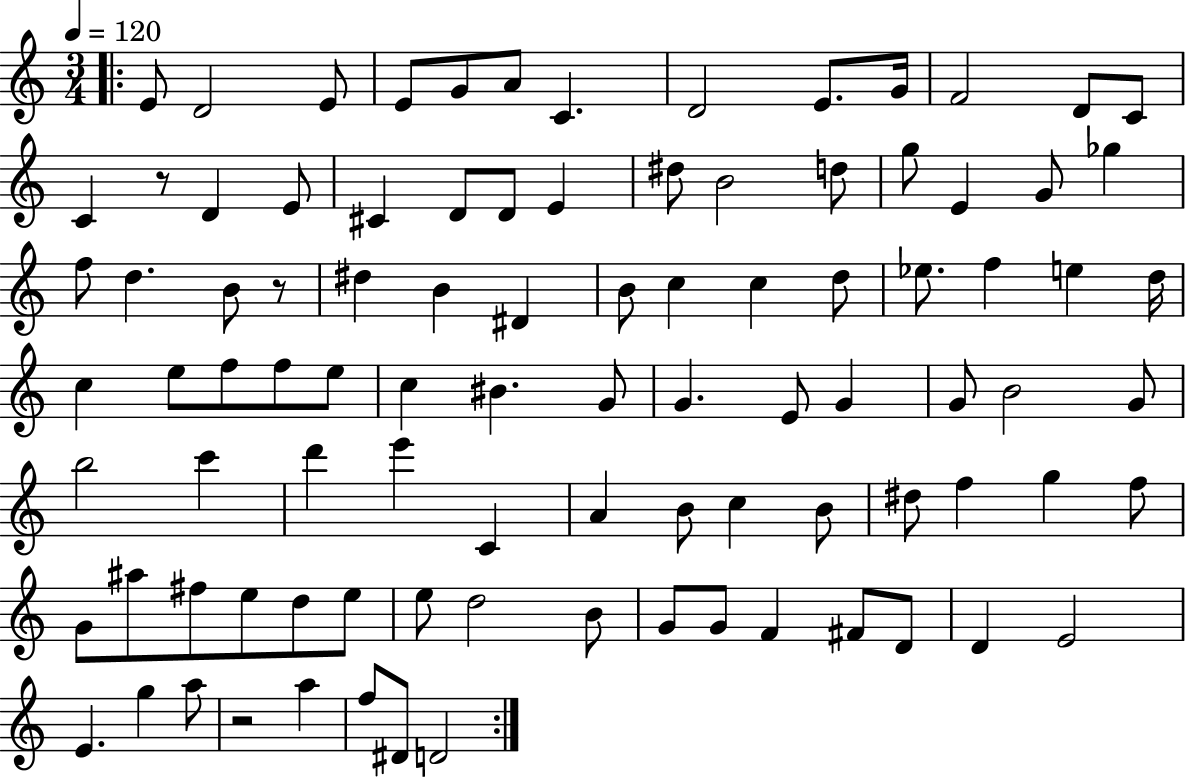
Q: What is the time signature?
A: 3/4